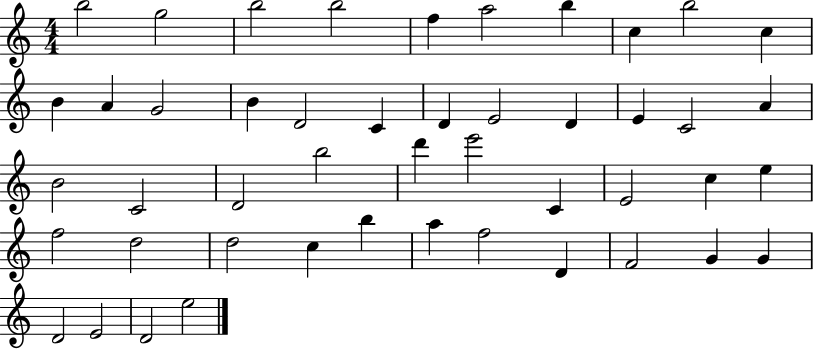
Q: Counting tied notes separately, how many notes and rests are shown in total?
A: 47